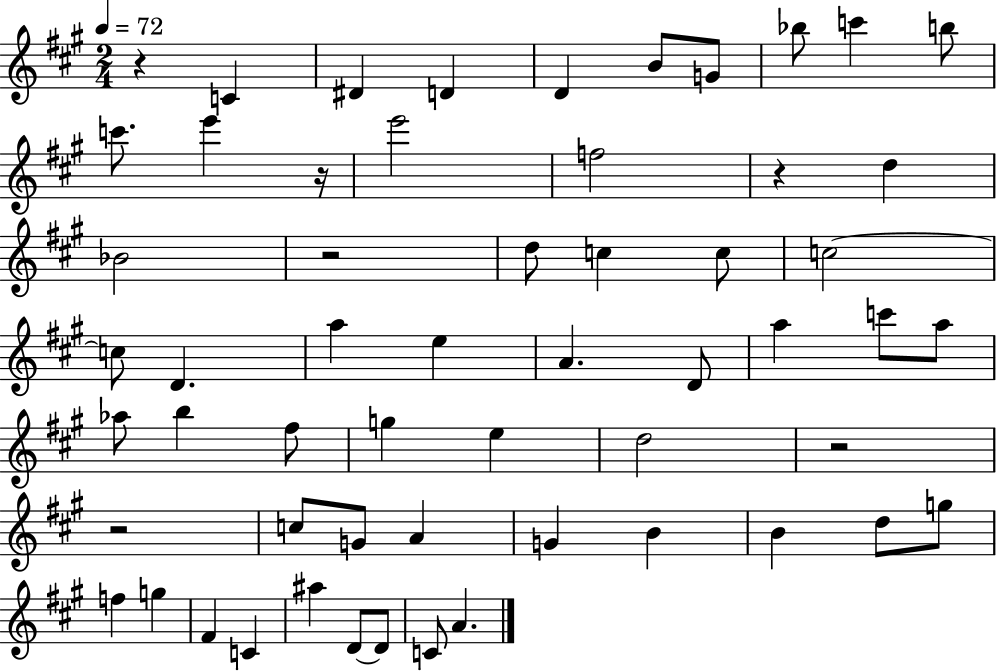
R/q C4/q D#4/q D4/q D4/q B4/e G4/e Bb5/e C6/q B5/e C6/e. E6/q R/s E6/h F5/h R/q D5/q Bb4/h R/h D5/e C5/q C5/e C5/h C5/e D4/q. A5/q E5/q A4/q. D4/e A5/q C6/e A5/e Ab5/e B5/q F#5/e G5/q E5/q D5/h R/h R/h C5/e G4/e A4/q G4/q B4/q B4/q D5/e G5/e F5/q G5/q F#4/q C4/q A#5/q D4/e D4/e C4/e A4/q.